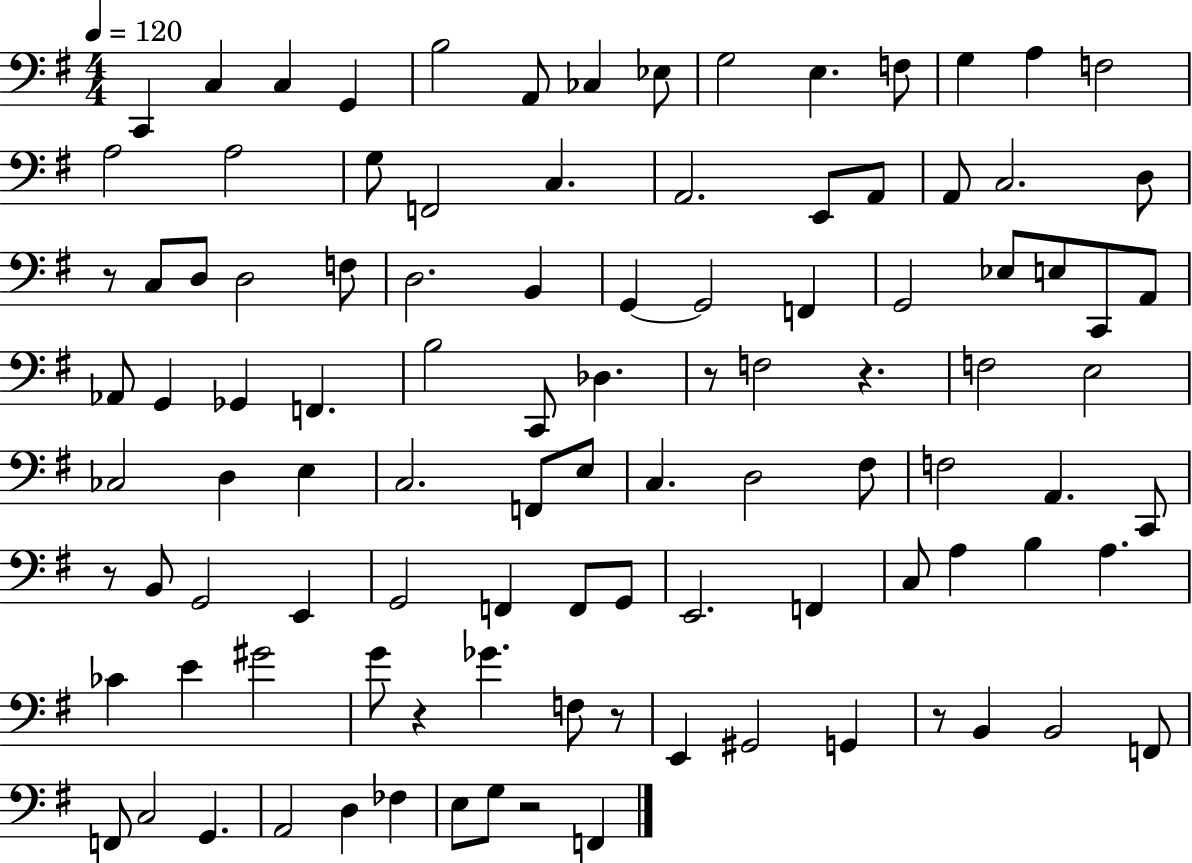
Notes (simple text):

C2/q C3/q C3/q G2/q B3/h A2/e Cb3/q Eb3/e G3/h E3/q. F3/e G3/q A3/q F3/h A3/h A3/h G3/e F2/h C3/q. A2/h. E2/e A2/e A2/e C3/h. D3/e R/e C3/e D3/e D3/h F3/e D3/h. B2/q G2/q G2/h F2/q G2/h Eb3/e E3/e C2/e A2/e Ab2/e G2/q Gb2/q F2/q. B3/h C2/e Db3/q. R/e F3/h R/q. F3/h E3/h Cb3/h D3/q E3/q C3/h. F2/e E3/e C3/q. D3/h F#3/e F3/h A2/q. C2/e R/e B2/e G2/h E2/q G2/h F2/q F2/e G2/e E2/h. F2/q C3/e A3/q B3/q A3/q. Cb4/q E4/q G#4/h G4/e R/q Gb4/q. F3/e R/e E2/q G#2/h G2/q R/e B2/q B2/h F2/e F2/e C3/h G2/q. A2/h D3/q Fb3/q E3/e G3/e R/h F2/q